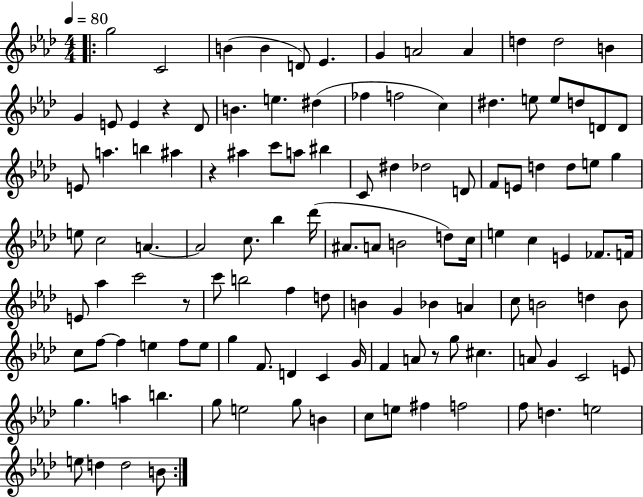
{
  \clef treble
  \numericTimeSignature
  \time 4/4
  \key aes \major
  \tempo 4 = 80
  \repeat volta 2 { \bar ".|:" g''2 c'2 | b'4( b'4 d'8) ees'4. | g'4 a'2 a'4 | d''4 d''2 b'4 | \break g'4 e'8 e'4 r4 des'8 | b'4. e''4. dis''4( | fes''4 f''2 c''4) | dis''4. e''8 e''8 d''8 d'8 d'8 | \break e'8 a''4. b''4 ais''4 | r4 ais''4 c'''8 a''8 bis''4 | c'8 dis''4 des''2 d'8 | f'8 e'8 d''4 d''8 e''8 g''4 | \break e''8 c''2 a'4.~ | a'2 c''8. bes''4 des'''16( | ais'8. a'8 b'2 d''8) c''16 | e''4 c''4 e'4 fes'8. f'16 | \break e'8 aes''4 c'''2 r8 | c'''8 b''2 f''4 d''8 | b'4 g'4 bes'4 a'4 | c''8 b'2 d''4 b'8 | \break c''8 f''8~ f''4 e''4 f''8 e''8 | g''4 f'8. d'4 c'4 g'16 | f'4 a'8 r8 g''8 cis''4. | a'8 g'4 c'2 e'8 | \break g''4. a''4 b''4. | g''8 e''2 g''8 b'4 | c''8 e''8 fis''4 f''2 | f''8 d''4. e''2 | \break e''8 d''4 d''2 b'8 | }
}